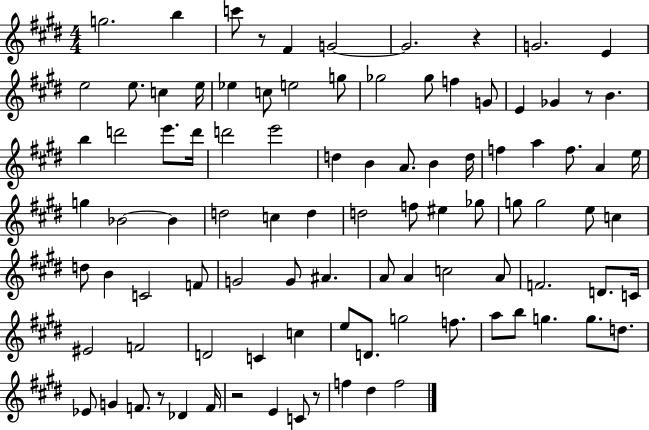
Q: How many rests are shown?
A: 6